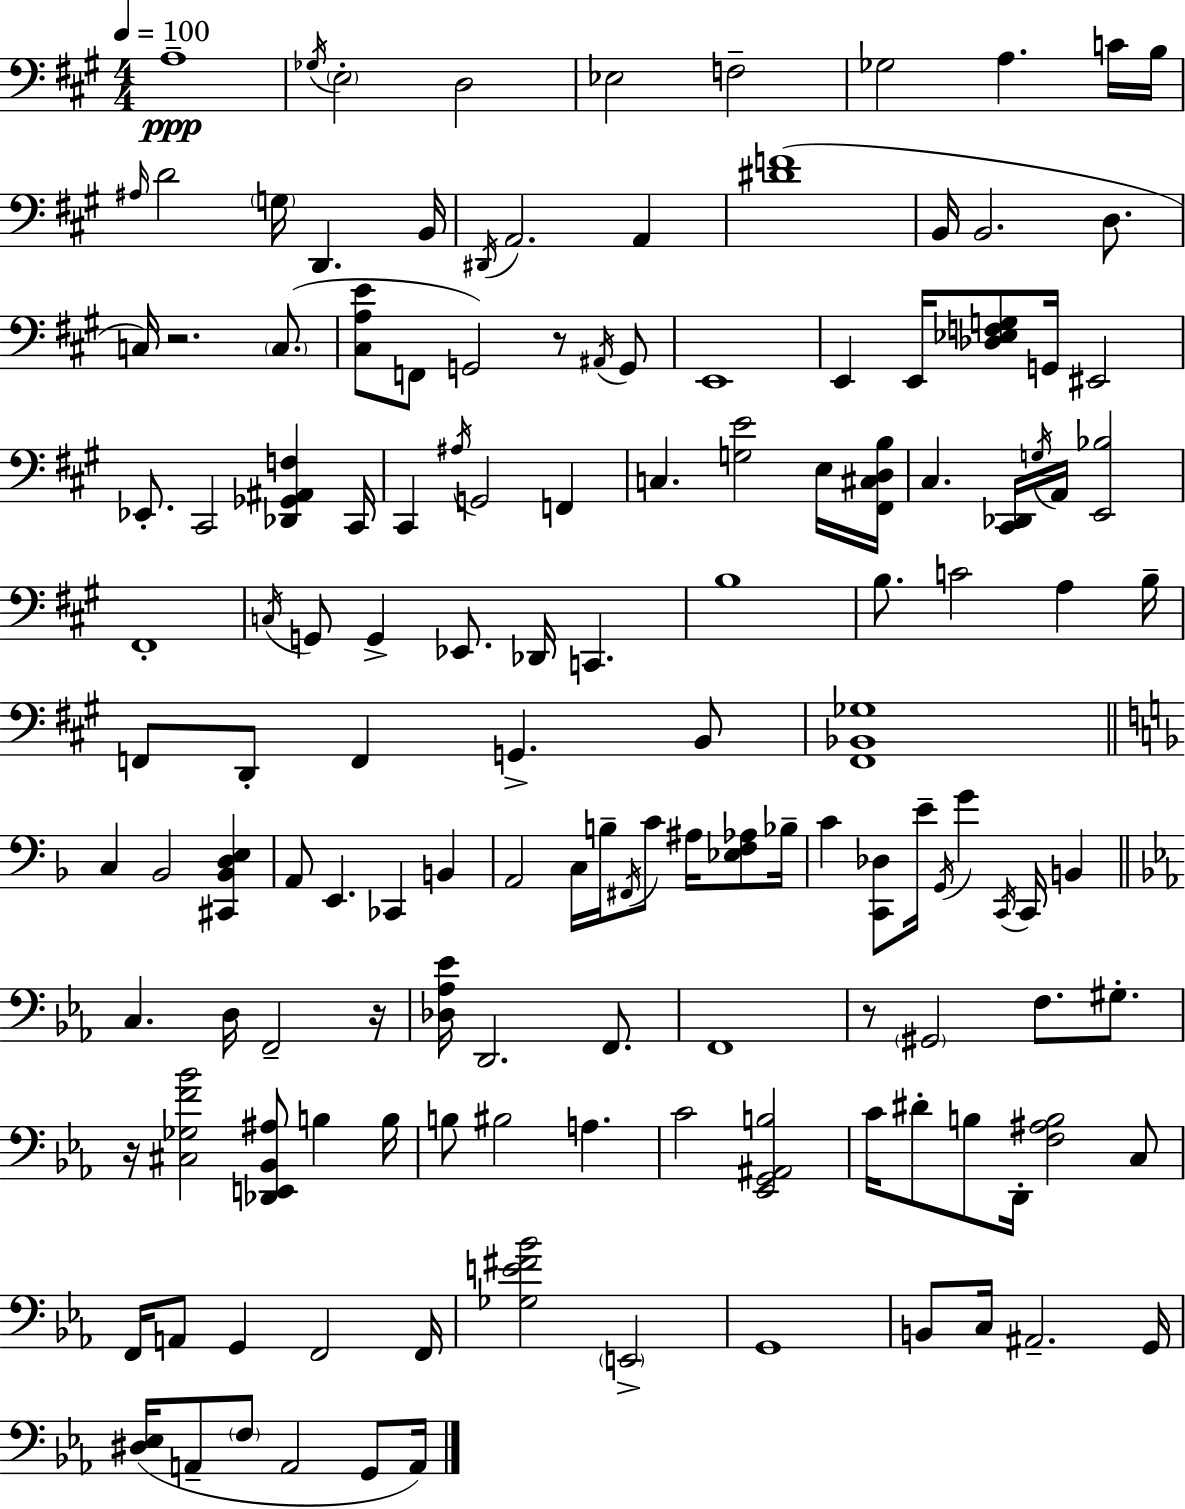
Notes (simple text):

A3/w {Gb3/s} E3/h D3/h Eb3/h F3/h Gb3/h A3/q. C4/s B3/s {A#3/s} D4/h G3/s D2/q. B2/s {D#2/s} A2/h. A2/q [D#4,F4]/w B2/s B2/h. D3/e. C3/s R/h. C3/e. [C#3,A3,E4]/e F2/e G2/h R/e {A#2/s} G2/e E2/w E2/q E2/s [Db3,Eb3,F3,G3]/e G2/s E#2/h Eb2/e. C#2/h [Db2,Gb2,A#2,F3]/q C#2/s C#2/q {A#3/s} G2/h F2/q C3/q. [G3,E4]/h E3/s [F#2,C#3,D3,B3]/s C#3/q. [C#2,Db2]/s {G3/s} A2/s [E2,Bb3]/h F#2/w {C3/s} G2/e G2/q Eb2/e. Db2/s C2/q. B3/w B3/e. C4/h A3/q B3/s F2/e D2/e F2/q G2/q. B2/e [F#2,Bb2,Gb3]/w C3/q Bb2/h [C#2,Bb2,D3,E3]/q A2/e E2/q. Cb2/q B2/q A2/h C3/s B3/s {F#2/s} C4/e A#3/s [Eb3,F3,Ab3]/e Bb3/s C4/q [C2,Db3]/e E4/s {G2/s} G4/q {C2/s} C2/s B2/q C3/q. D3/s F2/h R/s [Db3,Ab3,Eb4]/s D2/h. F2/e. F2/w R/e G#2/h F3/e. G#3/e. R/s [C#3,Gb3,F4,Bb4]/h [Db2,E2,Bb2,A#3]/e B3/q B3/s B3/e B#3/h A3/q. C4/h [Eb2,G2,A#2,B3]/h C4/s D#4/e B3/e D2/s [F3,A#3,B3]/h C3/e F2/s A2/e G2/q F2/h F2/s [Gb3,E4,F#4,Bb4]/h E2/h G2/w B2/e C3/s A#2/h. G2/s [D#3,Eb3]/s A2/e F3/e A2/h G2/e A2/s